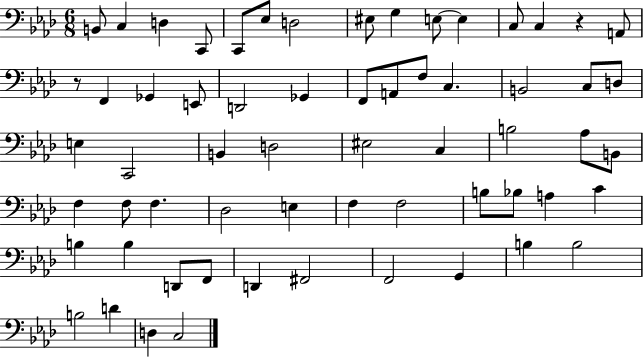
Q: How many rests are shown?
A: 2